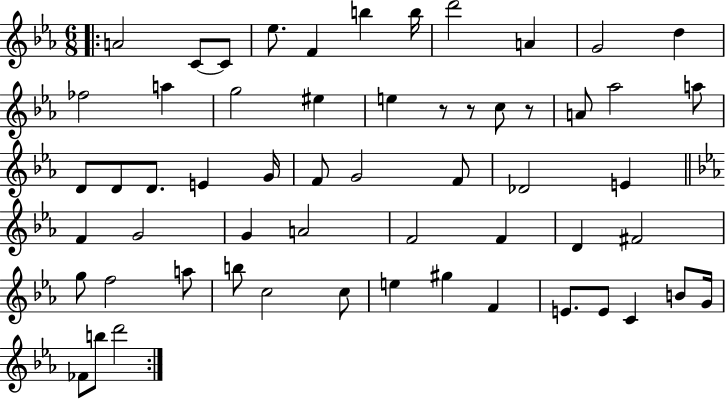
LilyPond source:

{
  \clef treble
  \numericTimeSignature
  \time 6/8
  \key ees \major
  \repeat volta 2 { \bar ".|:" a'2 c'8~ c'8 | ees''8. f'4 b''4 b''16 | d'''2 a'4 | g'2 d''4 | \break fes''2 a''4 | g''2 eis''4 | e''4 r8 r8 c''8 r8 | a'8 aes''2 a''8 | \break d'8 d'8 d'8. e'4 g'16 | f'8 g'2 f'8 | des'2 e'4 | \bar "||" \break \key ees \major f'4 g'2 | g'4 a'2 | f'2 f'4 | d'4 fis'2 | \break g''8 f''2 a''8 | b''8 c''2 c''8 | e''4 gis''4 f'4 | e'8. e'8 c'4 b'8 g'16 | \break fes'8 b''8 d'''2 | }
}